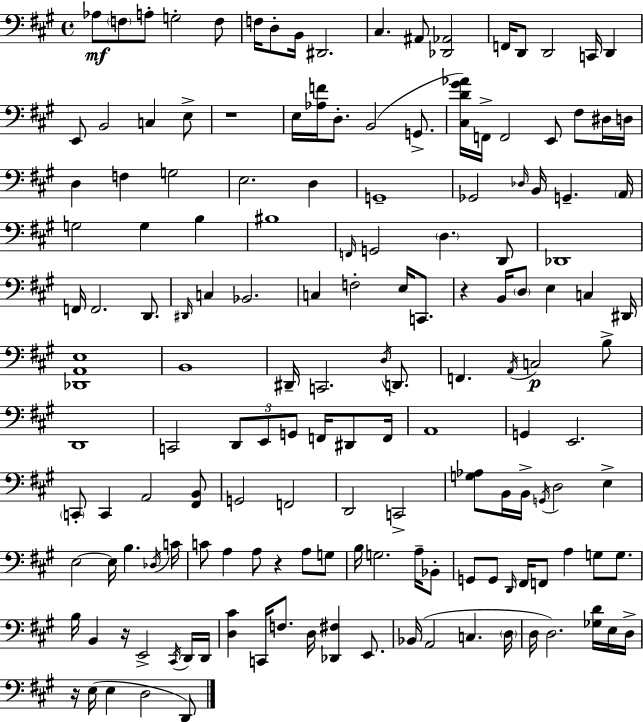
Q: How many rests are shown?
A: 5